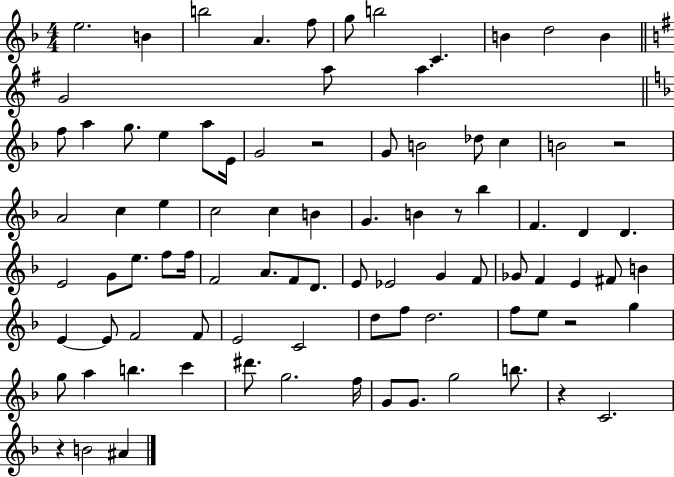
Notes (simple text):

E5/h. B4/q B5/h A4/q. F5/e G5/e B5/h C4/q. B4/q D5/h B4/q G4/h A5/e A5/q. F5/e A5/q G5/e. E5/q A5/e E4/s G4/h R/h G4/e B4/h Db5/e C5/q B4/h R/h A4/h C5/q E5/q C5/h C5/q B4/q G4/q. B4/q R/e Bb5/q F4/q. D4/q D4/q. E4/h G4/e E5/e. F5/e F5/s F4/h A4/e. F4/e D4/e. E4/e Eb4/h G4/q F4/e Gb4/e F4/q E4/q F#4/e B4/q E4/q E4/e F4/h F4/e E4/h C4/h D5/e F5/e D5/h. F5/e E5/e R/h G5/q G5/e A5/q B5/q. C6/q D#6/e. G5/h. F5/s G4/e G4/e. G5/h B5/e. R/q C4/h. R/q B4/h A#4/q